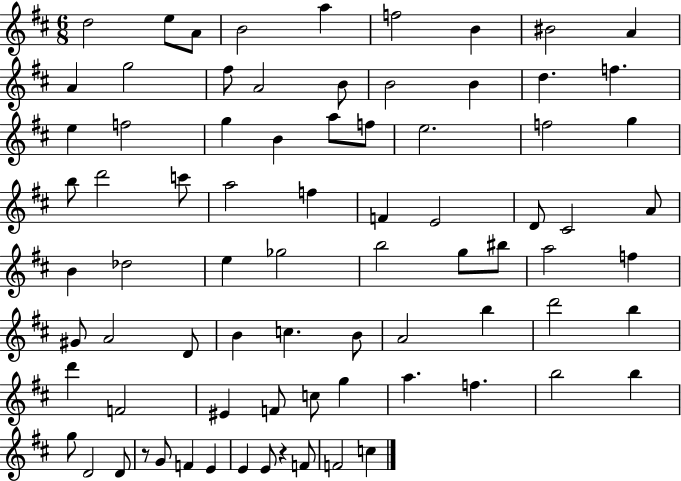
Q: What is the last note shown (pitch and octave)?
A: C5